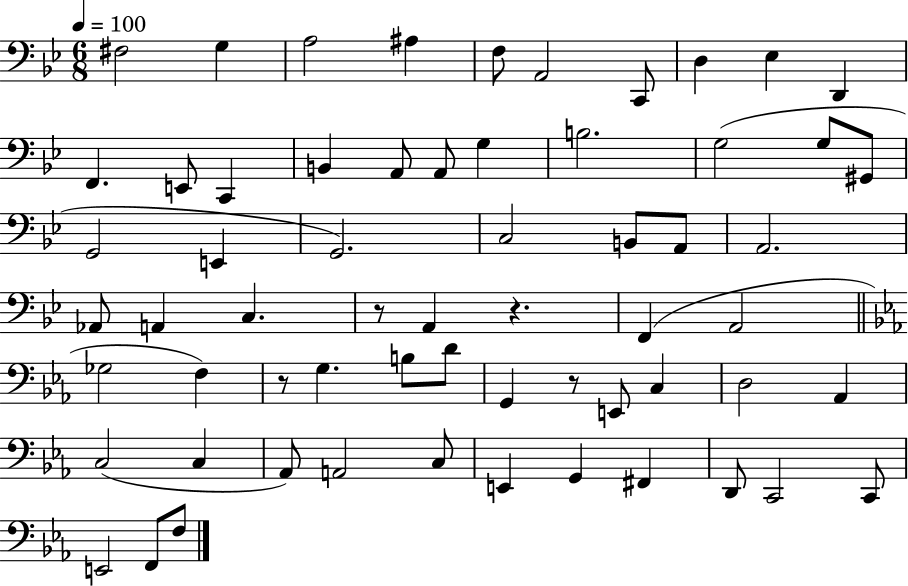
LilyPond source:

{
  \clef bass
  \numericTimeSignature
  \time 6/8
  \key bes \major
  \tempo 4 = 100
  fis2 g4 | a2 ais4 | f8 a,2 c,8 | d4 ees4 d,4 | \break f,4. e,8 c,4 | b,4 a,8 a,8 g4 | b2. | g2( g8 gis,8 | \break g,2 e,4 | g,2.) | c2 b,8 a,8 | a,2. | \break aes,8 a,4 c4. | r8 a,4 r4. | f,4( a,2 | \bar "||" \break \key c \minor ges2 f4) | r8 g4. b8 d'8 | g,4 r8 e,8 c4 | d2 aes,4 | \break c2( c4 | aes,8) a,2 c8 | e,4 g,4 fis,4 | d,8 c,2 c,8 | \break e,2 f,8 f8 | \bar "|."
}